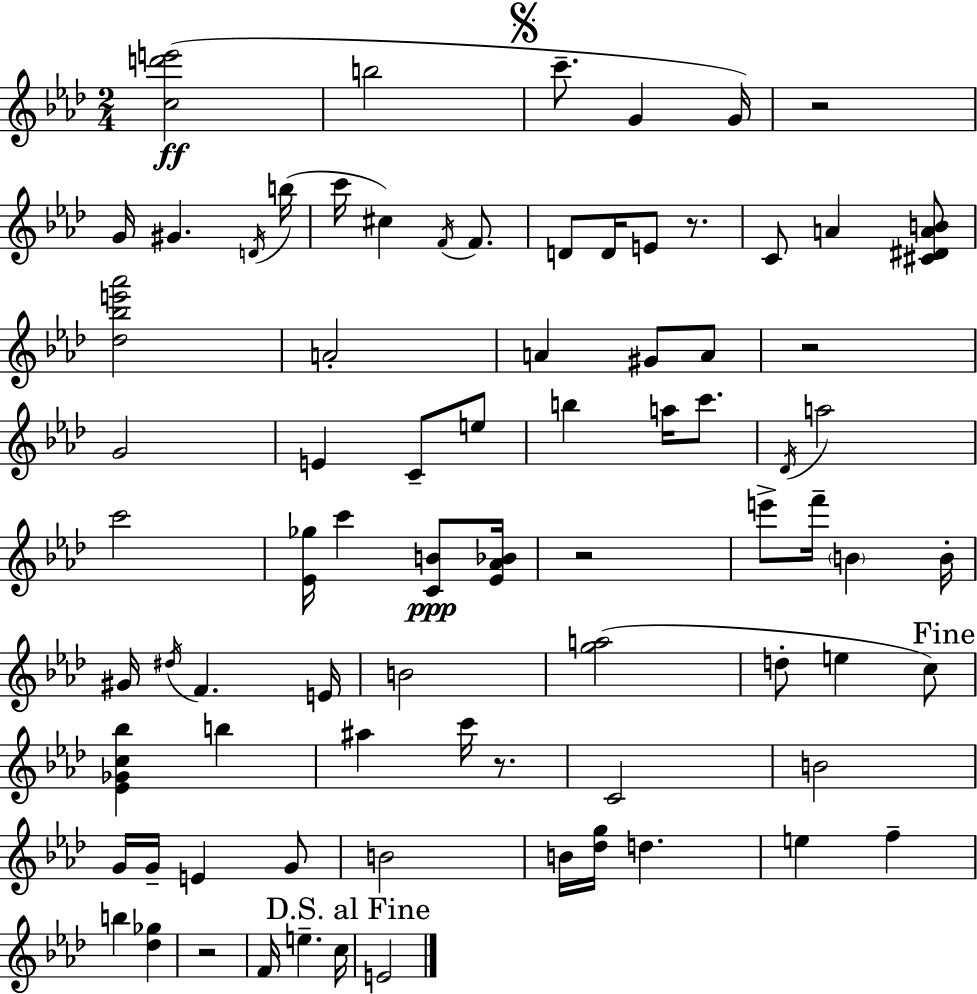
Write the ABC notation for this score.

X:1
T:
M:2/4
L:1/8
K:Fm
(!ff![c=d'=e']4 | =b4 !segno!| !tenuto!c'3/2 G2 G/2) | z4 |
G/2 ^G3 {/=D/2} (=b/2 | c'/2 ^c2) {/F/2} F3/2 | =D =D/2 =E z3/2 | C =A2 [^C^D=A=B] |
[db=e'a']4 | .=A4 | =A2 ^G =A | z4 |
G4 | =E2 !tenuto!C =e | =b2 =a/2 c'3/2 | {/D/2} =a4 |
c'4 | [E_g]/2 c'2 !ppp![C=B] [EA_B]/2 | z4 | !accent!=e' !tenuto!f'/2 =B2 .=B/2 |
^G/2 {/^d/2} F3 =E/2 | =B4 | ([g=a]4 | .=d =e2 c) "^Fine"|
[E_Gcb]2 =b2 | ^a2 c'/2 z3/2 | C4 | =B4 |
G/2 !tenuto!G/2 =E2 G | =B4 | =B/2 [dg]/2 =d3 | =e2 !tenuto!f2 |
=b2 [d_g]2 | z4 | F/2 !tenuto!=e3 c/2 | =E4 "^D.S. al Fine"|]